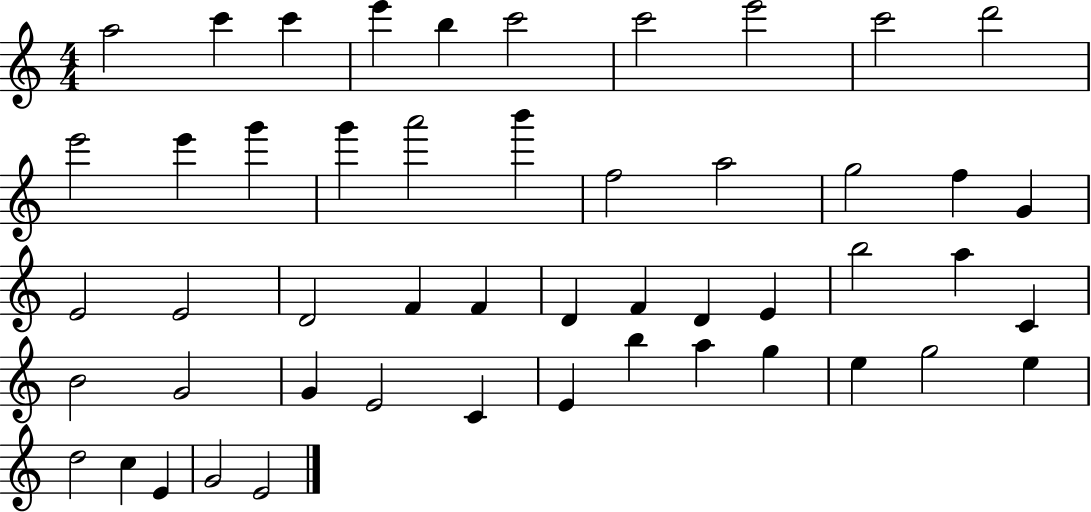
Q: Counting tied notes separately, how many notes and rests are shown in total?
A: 50